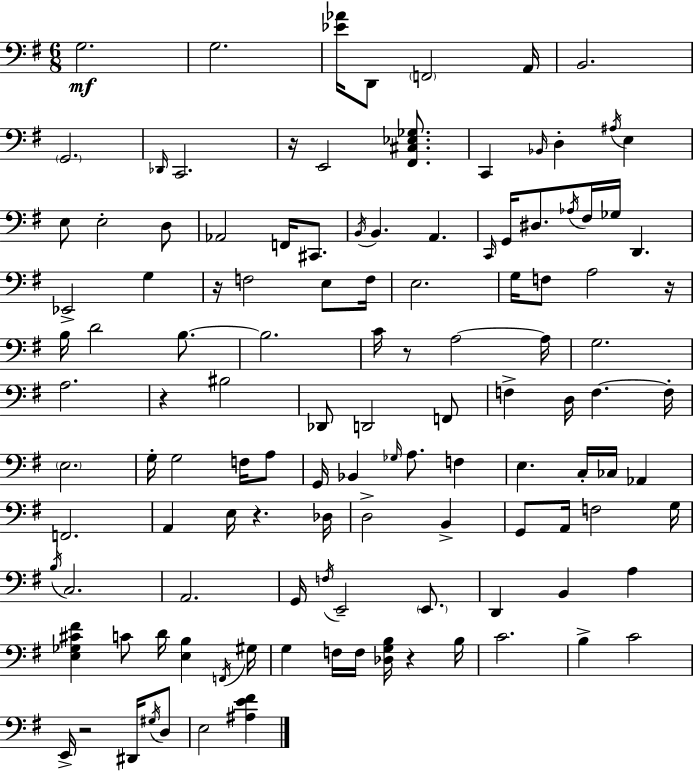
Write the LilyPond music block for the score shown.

{
  \clef bass
  \numericTimeSignature
  \time 6/8
  \key e \minor
  g2.\mf | g2. | <ees' aes'>16 d,8 \parenthesize f,2 a,16 | b,2. | \break \parenthesize g,2. | \grace { des,16 } c,2. | r16 e,2 <fis, cis ees ges>8. | c,4 \grace { bes,16 } d4-. \acciaccatura { ais16 } e4 | \break e8 e2-. d8 | aes,2 f,16 cis,8. | \acciaccatura { b,16 } b,4. a,4. | \grace { c,16 } g,16 dis8. \acciaccatura { aes16 } fis16 ges16 d,4. | \break ees,2-> g4 | r16 f2 e8 f16 | e2. | g16 f8 a2 r16 | \break b16 d'2 b8.~ | b2. | c'16 r8 a2~ a16 | g2. | \break a2. | r4 bis2 | des,8 d,2 f,8 | f4-> d16 f4.~ f16-. | \break \parenthesize e2. | g16-. g2 f16 a8 | g,16 bes,4 \grace { ges16 } a8. f4 | e4. c16-. ces16 aes,4 | \break f,2. | a,4 e16 r4. des16 | d2-> b,4-> | g,8 a,16 f2 g16 | \break \acciaccatura { b16 } c2. | a,2. | g,16 \acciaccatura { f16 } e,2-- \parenthesize e,8. | d,4 b,4 a4 | \break <e ges cis' fis'>4 c'8 d'16 <e b>4 \acciaccatura { f,16 } gis16 | g4 f16 f16 <des g b>16 r4 b16 | c'2. | b4-> c'2 | \break e,16-> r2 dis,16 \acciaccatura { gis16 } d8 | e2 <ais e' fis'>4 | \bar "|."
}